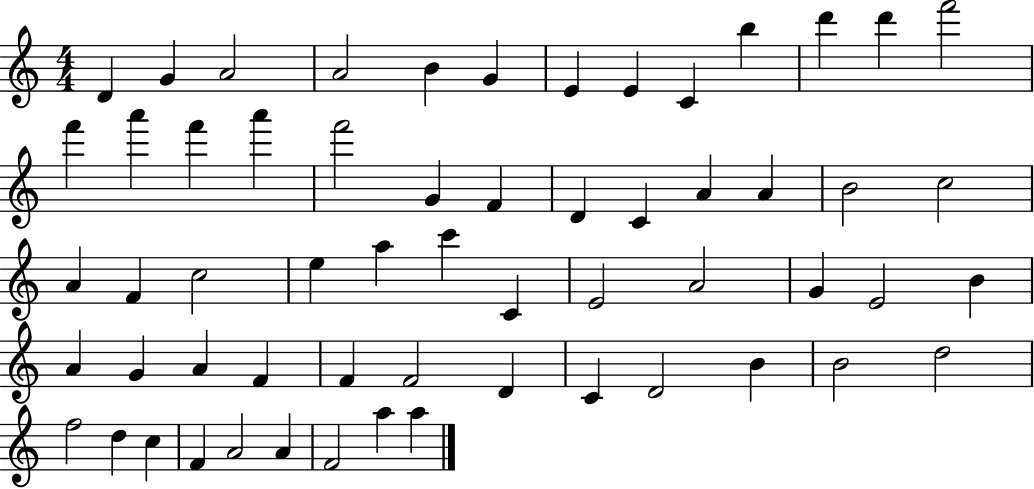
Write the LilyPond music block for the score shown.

{
  \clef treble
  \numericTimeSignature
  \time 4/4
  \key c \major
  d'4 g'4 a'2 | a'2 b'4 g'4 | e'4 e'4 c'4 b''4 | d'''4 d'''4 f'''2 | \break f'''4 a'''4 f'''4 a'''4 | f'''2 g'4 f'4 | d'4 c'4 a'4 a'4 | b'2 c''2 | \break a'4 f'4 c''2 | e''4 a''4 c'''4 c'4 | e'2 a'2 | g'4 e'2 b'4 | \break a'4 g'4 a'4 f'4 | f'4 f'2 d'4 | c'4 d'2 b'4 | b'2 d''2 | \break f''2 d''4 c''4 | f'4 a'2 a'4 | f'2 a''4 a''4 | \bar "|."
}